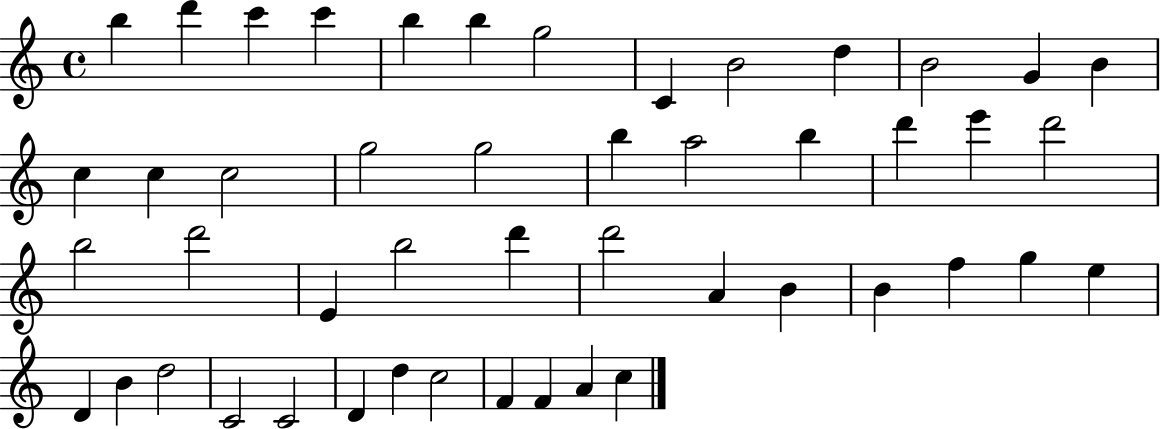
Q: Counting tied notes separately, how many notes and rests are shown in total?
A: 48